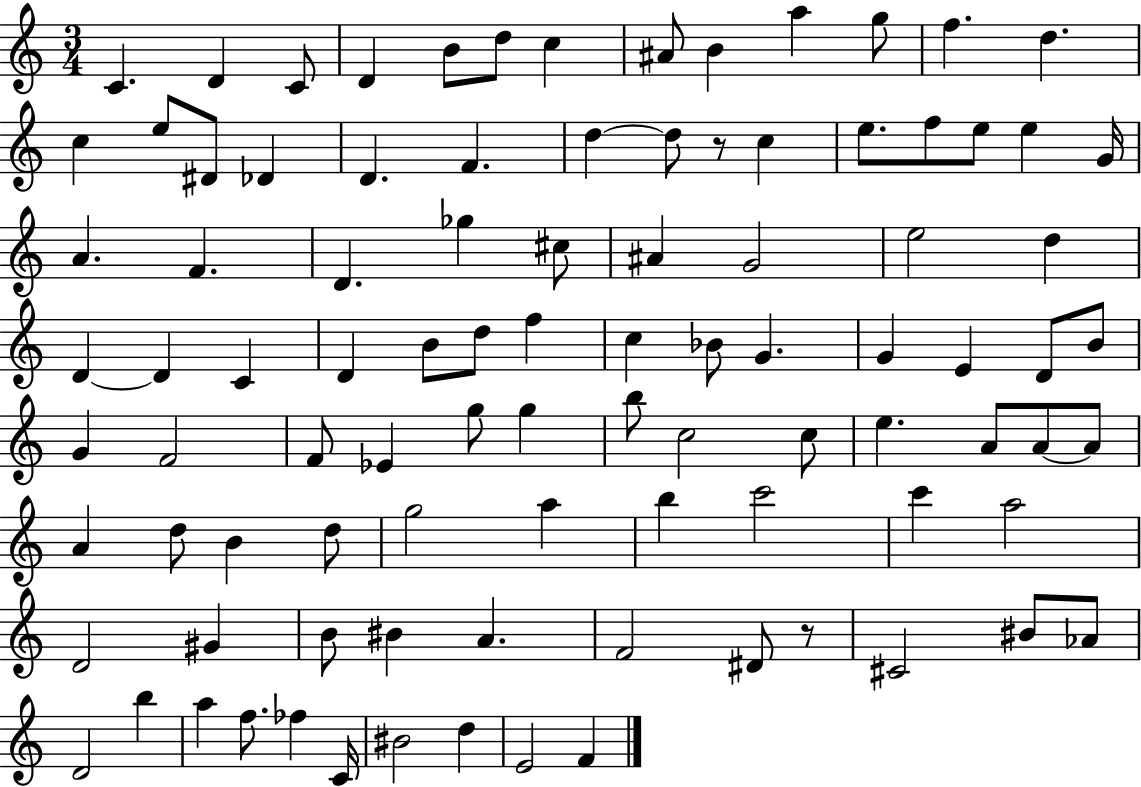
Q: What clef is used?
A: treble